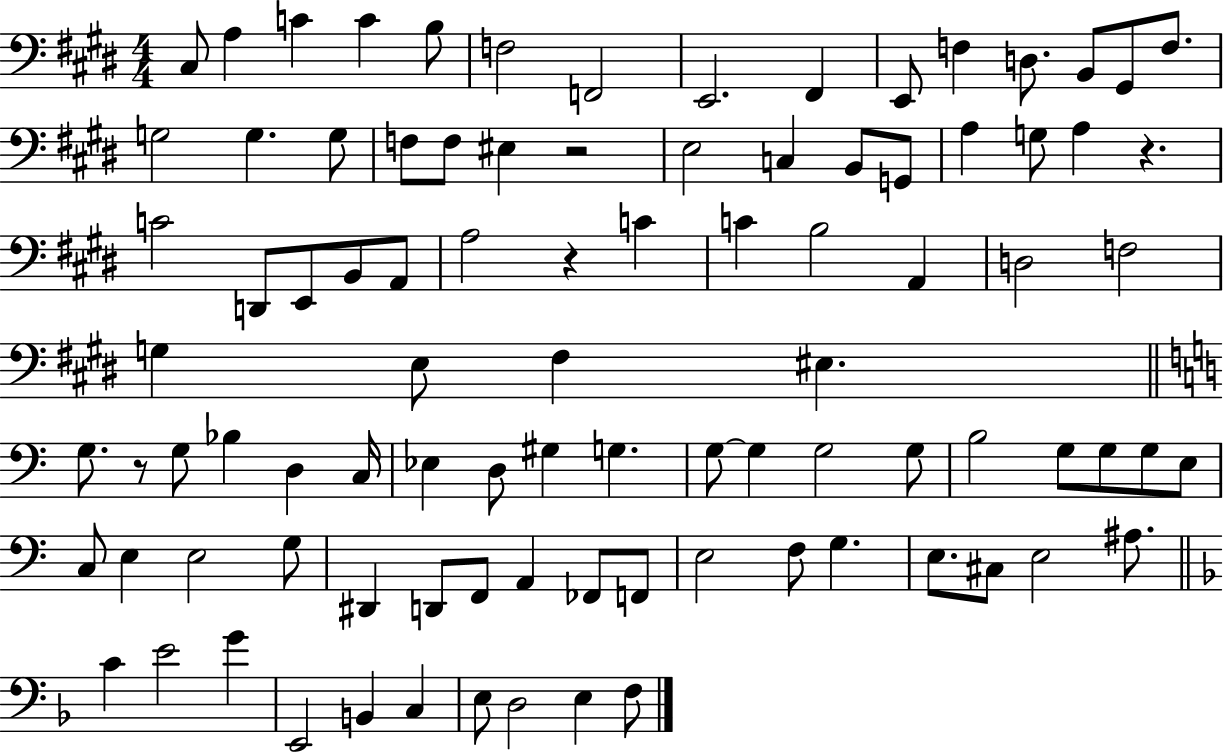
{
  \clef bass
  \numericTimeSignature
  \time 4/4
  \key e \major
  cis8 a4 c'4 c'4 b8 | f2 f,2 | e,2. fis,4 | e,8 f4 d8. b,8 gis,8 f8. | \break g2 g4. g8 | f8 f8 eis4 r2 | e2 c4 b,8 g,8 | a4 g8 a4 r4. | \break c'2 d,8 e,8 b,8 a,8 | a2 r4 c'4 | c'4 b2 a,4 | d2 f2 | \break g4 e8 fis4 eis4. | \bar "||" \break \key a \minor g8. r8 g8 bes4 d4 c16 | ees4 d8 gis4 g4. | g8~ g4 g2 g8 | b2 g8 g8 g8 e8 | \break c8 e4 e2 g8 | dis,4 d,8 f,8 a,4 fes,8 f,8 | e2 f8 g4. | e8. cis8 e2 ais8. | \break \bar "||" \break \key d \minor c'4 e'2 g'4 | e,2 b,4 c4 | e8 d2 e4 f8 | \bar "|."
}